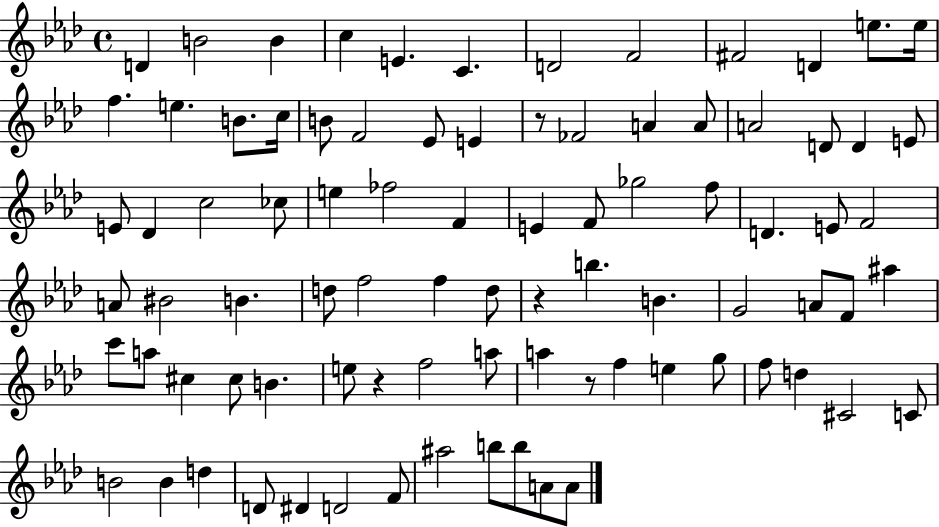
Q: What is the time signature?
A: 4/4